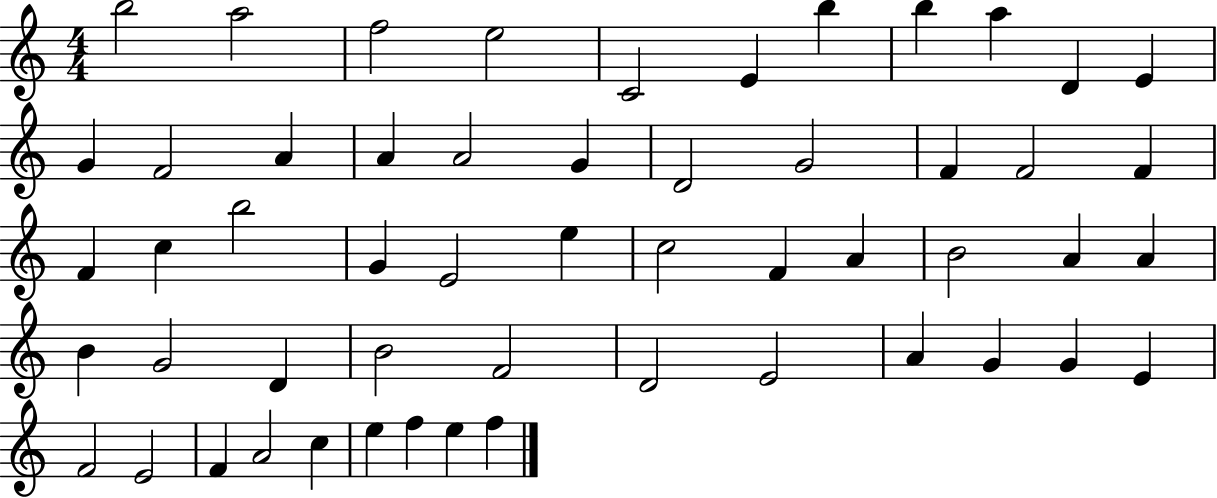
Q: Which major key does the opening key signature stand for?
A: C major